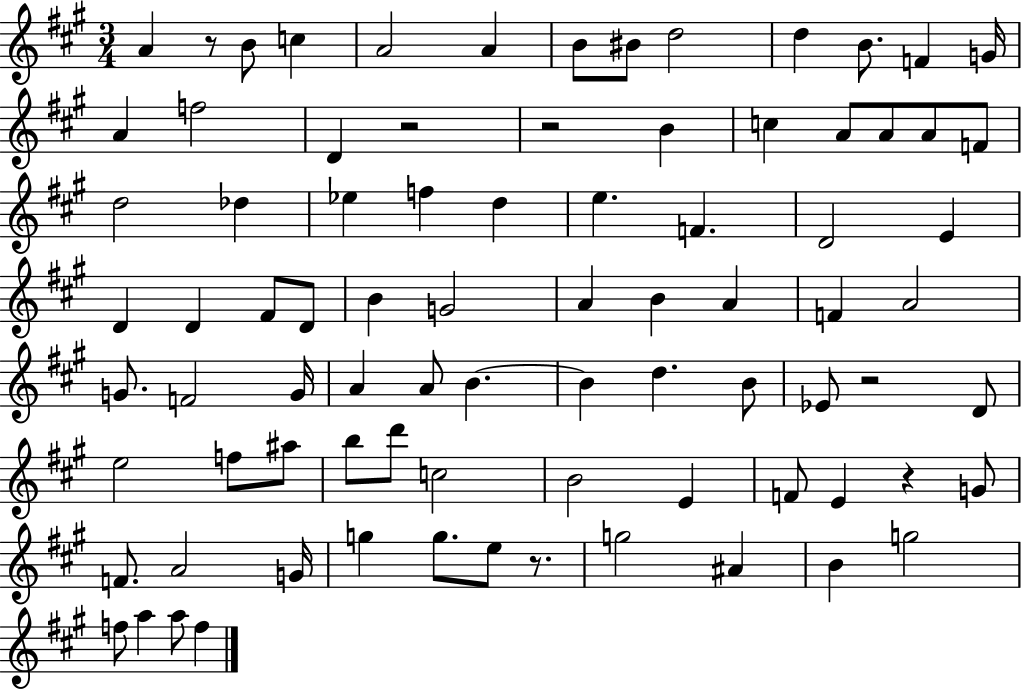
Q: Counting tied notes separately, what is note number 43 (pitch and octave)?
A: F4